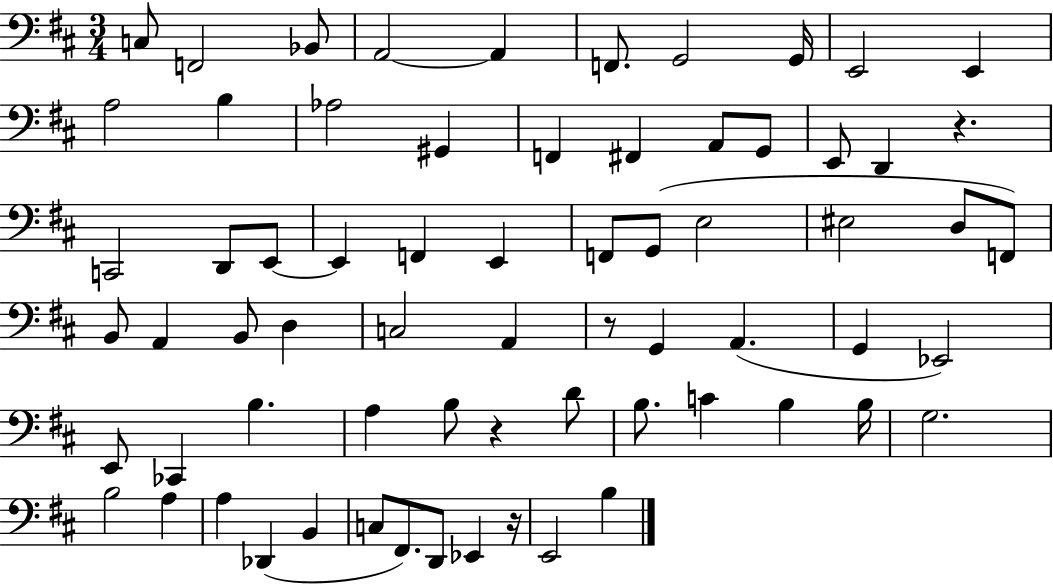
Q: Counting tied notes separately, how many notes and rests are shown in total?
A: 68